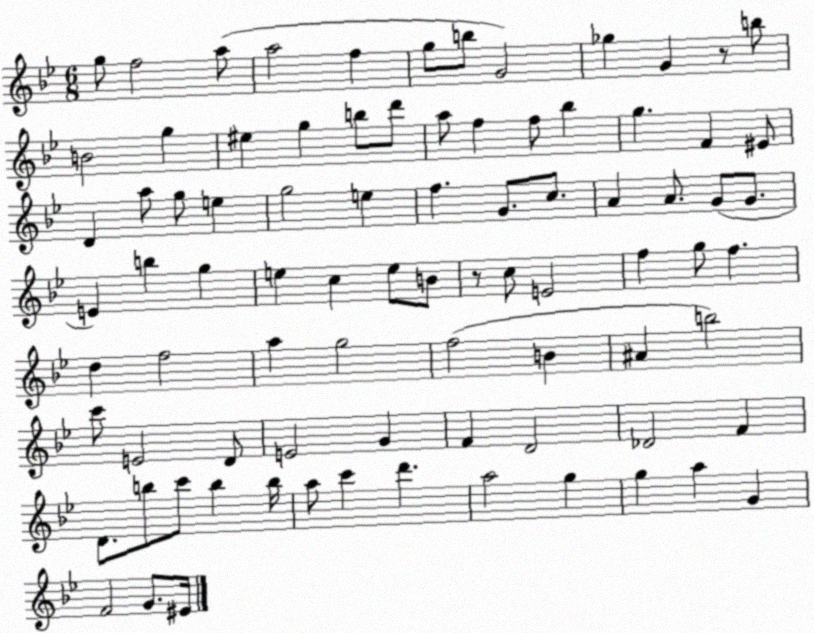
X:1
T:
M:6/8
L:1/8
K:Bb
g f4 (a | a4 f2 | g =b G4) | _g2 =G2 z =b |
=B4 g2 | ^e2 g2 =b d' | a f2 f b2 | g3 F2 ^E |
D2 a g =e2 | g4 =e2 | f3 G3/2 c3/2 | A2 A3/2 (G G3/2 |
=E2) =b2 g2 | =e2 c2 =e =B | z c =E4 | f2 g f3 |
d2 f4 | a2 g4 | (f4 =B2 | ^A2 =b4) |
c' =E4 D | =E4 G2 | F2 D4 | _D4 F2 |
D3/2 =b c' =b2 =b/2 | a c'2 d'3 | a4 g2 | g2 a2 G2 |
F4 G3/2 ^E/2 |]